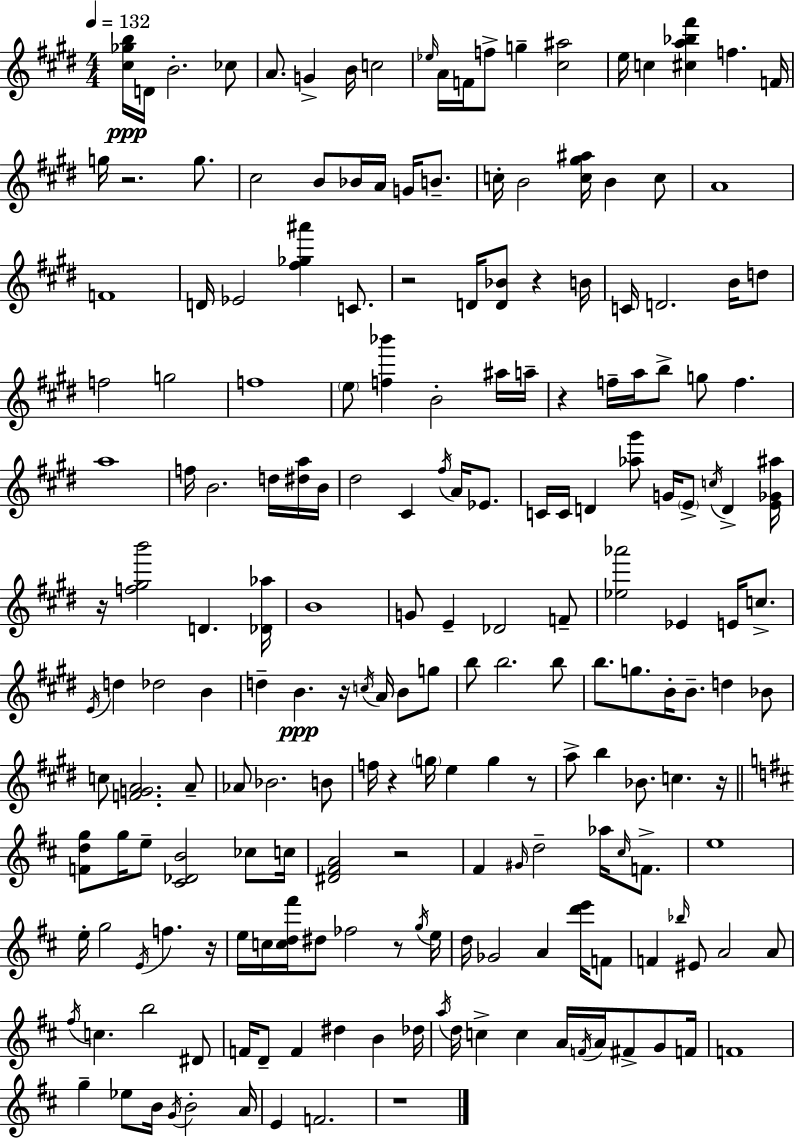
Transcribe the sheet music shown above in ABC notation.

X:1
T:
M:4/4
L:1/8
Q:1/4=132
K:E
!ppp![c_gb]/2 =D/2 .B6 _c | A3/2 !accent!=G2 B/2 =c4 | {_e/2} A/2 =F/2 !accent!=f !tenuto!=g2 [c^a]4 | e/2 =c2 [^ca_bf']2 =f3 =F/2 |
=g/2 z6 =g3/2 | c4 B _B/2 A/2 =G/2 !tenuto!=B3/2 | .=c/2 B4 [=cg^a]/2 B2 =c | A8 |
=F8 | =D/2 _E4 [f_g^a']2 =C3/2 | z4 =D/2 [=D_B] z2 =B/2 | =C/2 =D6 B/2 =d |
=f4 =g4 | =f8 | e [=f_b']2 .=B4 ^a/2 !tenuto!=a/2 | z2 !tenuto!=f/2 a/2 !accent!b =g =f3 |
a8 | =f/2 B6 =d/2 [^da]/2 B/2 | d4 C2 {/f/2} A/2 _E3/2 | =C/2 =C/2 =D2 [_ag'] =G/2 !accent!E {/=c/2} !accent!=D2 [E_G^a]/2 |
z/2 [=fgb']4 =D3 [_D_a]/2 | B8 | =G !tenuto!E2 _D4 !tenuto!=F | [_e_a']4 _E2 =E/2 !accent!=c3/2 |
{/E/2} =d2 _d4 B2 | !tenuto!=d2 !ppp!B3 z/2 {/=c/2} A/2 B =g | b b6 b | b3/2 =g3/2 .B/2 !tenuto!B3/2 =d2 _B |
=c [=F=GA]6 !tenuto!A | _A _B6 =B | =f/2 z2 =g/2 e2 =g2 z | !accent!a b2 _B3/2 =c3 z/2 ||
K:D
[=Fdg] g/2 !tenuto!e [C_DB]4 _c =c/2 | [^DFA]4 z4 | F2 {^G/2} !tenuto!d4 _a/2 {c/2} !accent!=F3/2 | e8 |
.e/2 g4 {/E/2} =f3 z/2 | e/2 =c/2 [=cdf']/2 ^d _f4 z {/g/2} e/2 | d/2 _G4 A2 [d'e']/2 =F | =F2 {_b/2} ^E A4 A |
{/f/2} =c3 b4 ^D | =F/2 !tenuto!D =F2 ^d2 B2 _d/2 | {/a/2} d/2 !accent!=c2 =c2 A/2 {/=F/2} A/2 !accent!^F G =F/2 | =F8 |
!tenuto!g2 _e B/2 {/G/2} .B4 A/2 | E2 =F6 | z8 |]